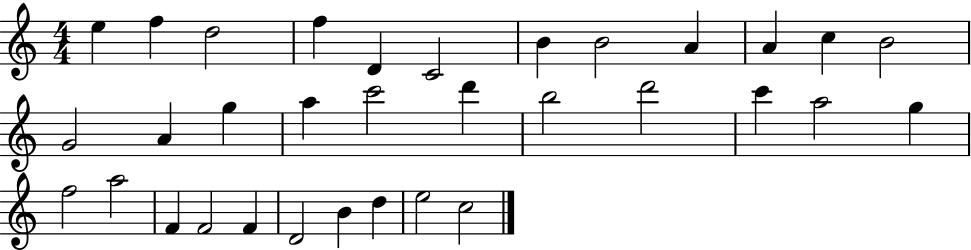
{
  \clef treble
  \numericTimeSignature
  \time 4/4
  \key c \major
  e''4 f''4 d''2 | f''4 d'4 c'2 | b'4 b'2 a'4 | a'4 c''4 b'2 | \break g'2 a'4 g''4 | a''4 c'''2 d'''4 | b''2 d'''2 | c'''4 a''2 g''4 | \break f''2 a''2 | f'4 f'2 f'4 | d'2 b'4 d''4 | e''2 c''2 | \break \bar "|."
}